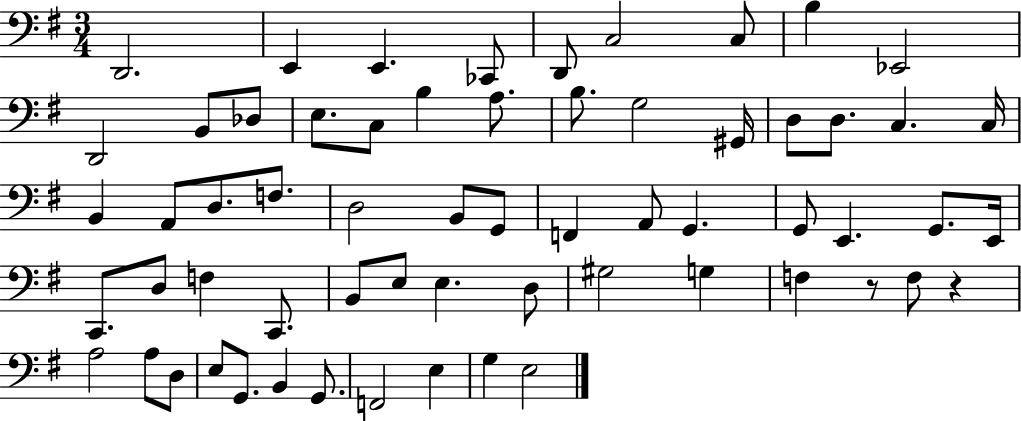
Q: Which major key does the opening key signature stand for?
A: G major